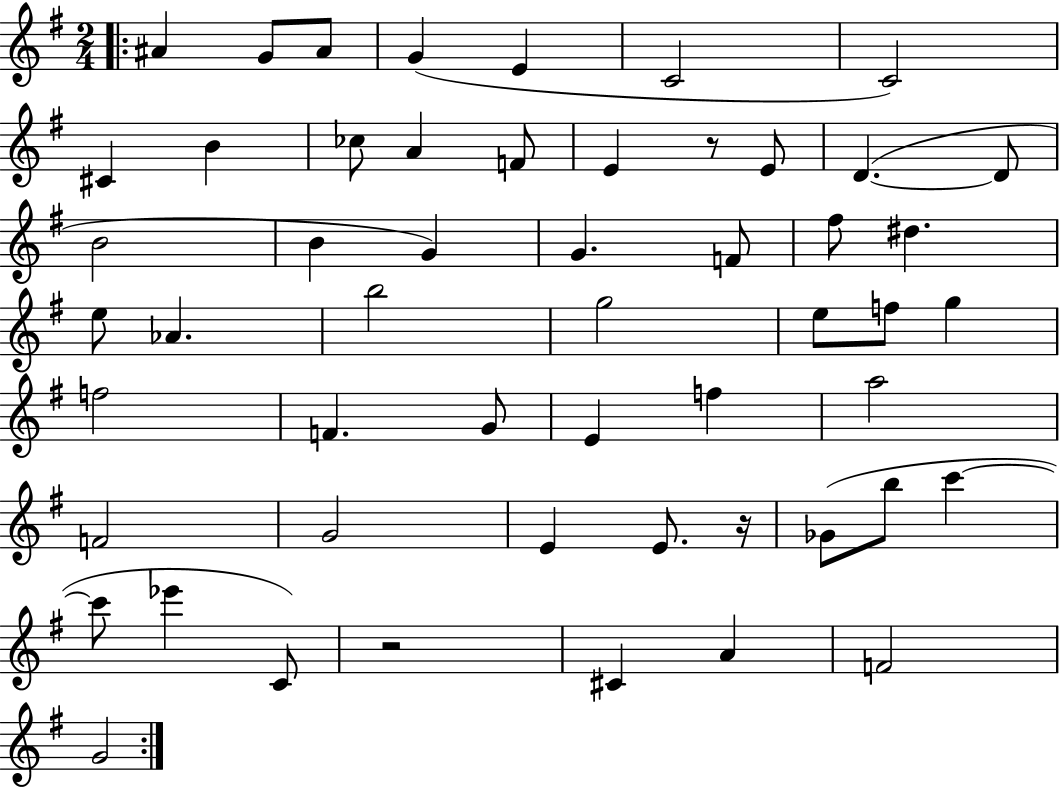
X:1
T:
M:2/4
L:1/8
K:G
|: ^A2 G ^A | (G2 E2 | C4 | C4) |
^C2 B2 | _c A2 =F | E2 z E | (D3- D |
B4 | B2 G2) | G3 =F | f ^d3 |
e _A3 | b4 | g4 | e =f g2 |
=f4 | =F3 G | E2 =f2 | a4 |
=F4 | G4 | E2 E3/2 z/2 | (_G b c'2- |
c' _e'2 C) | z4 | ^C2 A2 | =F4 |
G4 :|